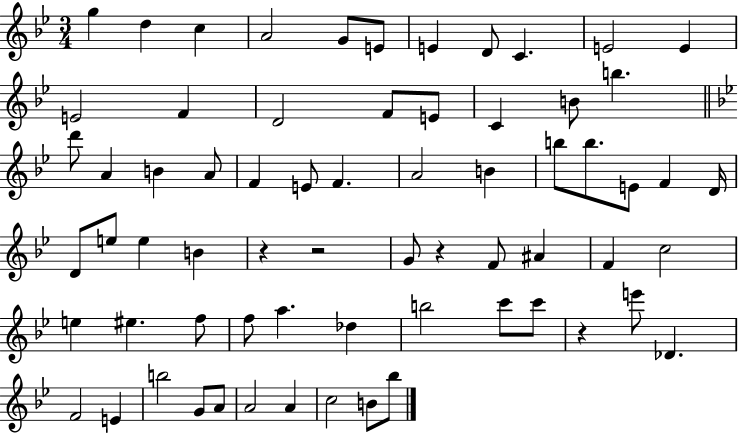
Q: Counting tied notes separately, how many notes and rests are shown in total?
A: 67